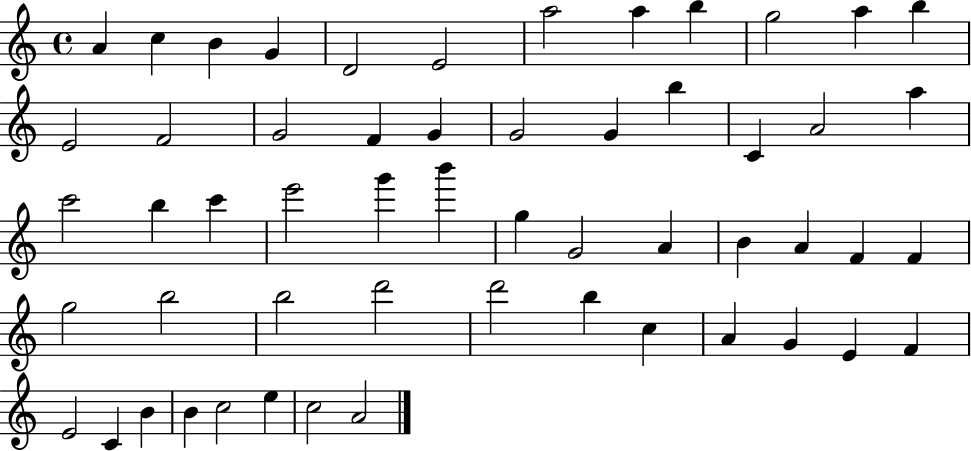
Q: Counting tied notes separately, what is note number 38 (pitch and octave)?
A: B5